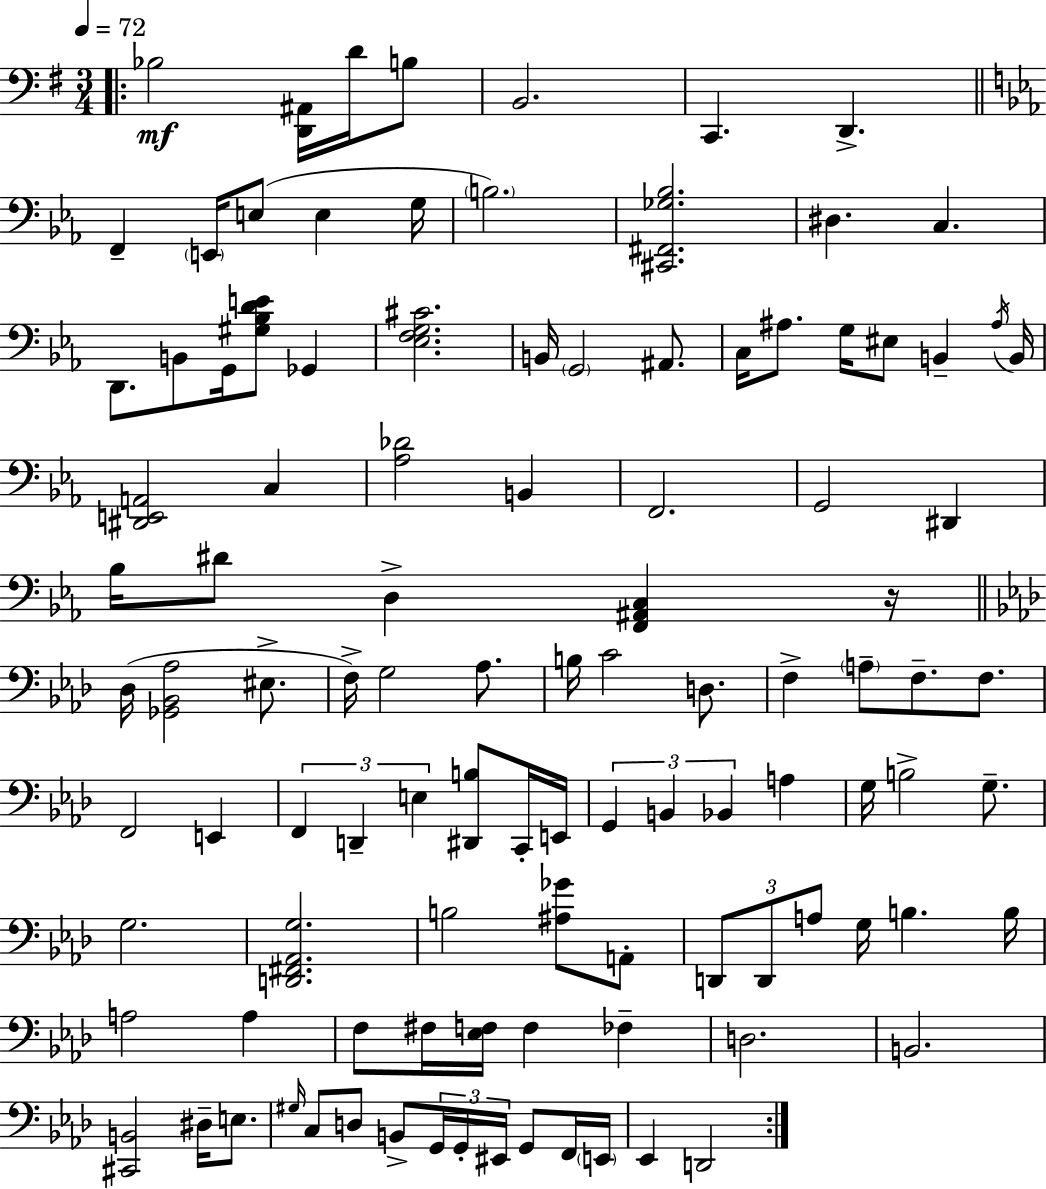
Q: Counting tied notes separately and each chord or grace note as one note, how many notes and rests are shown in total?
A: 107